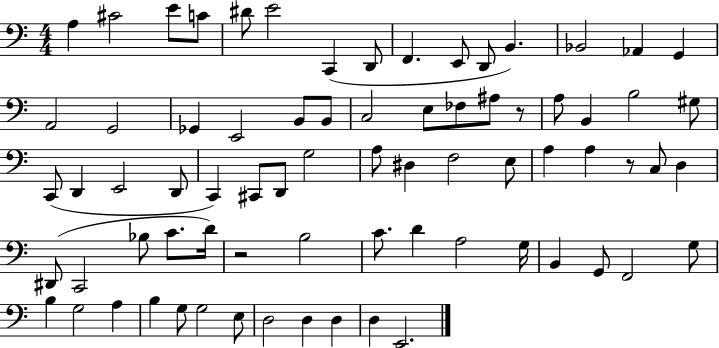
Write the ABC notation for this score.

X:1
T:
M:4/4
L:1/8
K:C clef=bass
A,2 ^C4 E =C | ^D E4 (C,,2 =D,, | F,,3 E,, D,, B,,3) | _B,,4 _A,,2 G,,2 |
A,,4 G,,4 | _G,,2 E,,4 B,, B,, | C,4 E, _F, ^A, z | A, B,,2 B,4 ^G, |
(C,, D,,2 E,,4 D,, | C,,2) ^C,, D,, G,4 | A, ^D,2 F,4 E, | A,2 A,2 z C, D,2 |
(^D,, C,,4 _B, C3/2 =D/2) | z4 B,4 | C3/2 D2 A,4 G,/2 | B,,2 G,, F,,4 G, |
B,2 G,4 A,2 | B,2 G, G,4 E, | D,4 D,2 D,2 | D,2 E,,6 |]